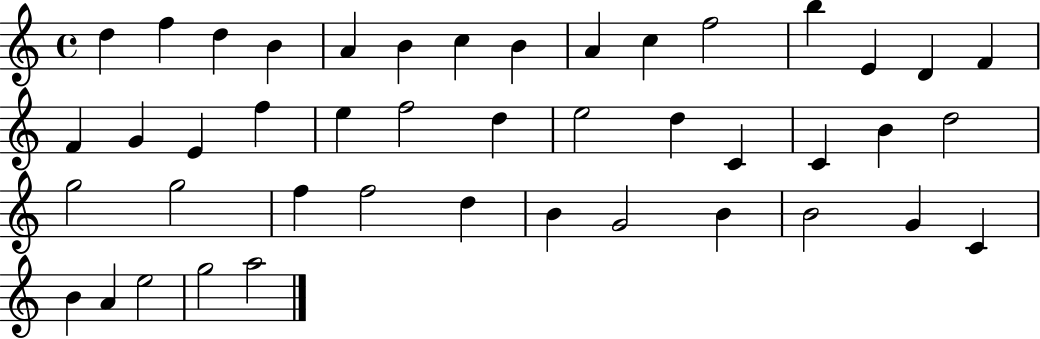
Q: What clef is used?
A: treble